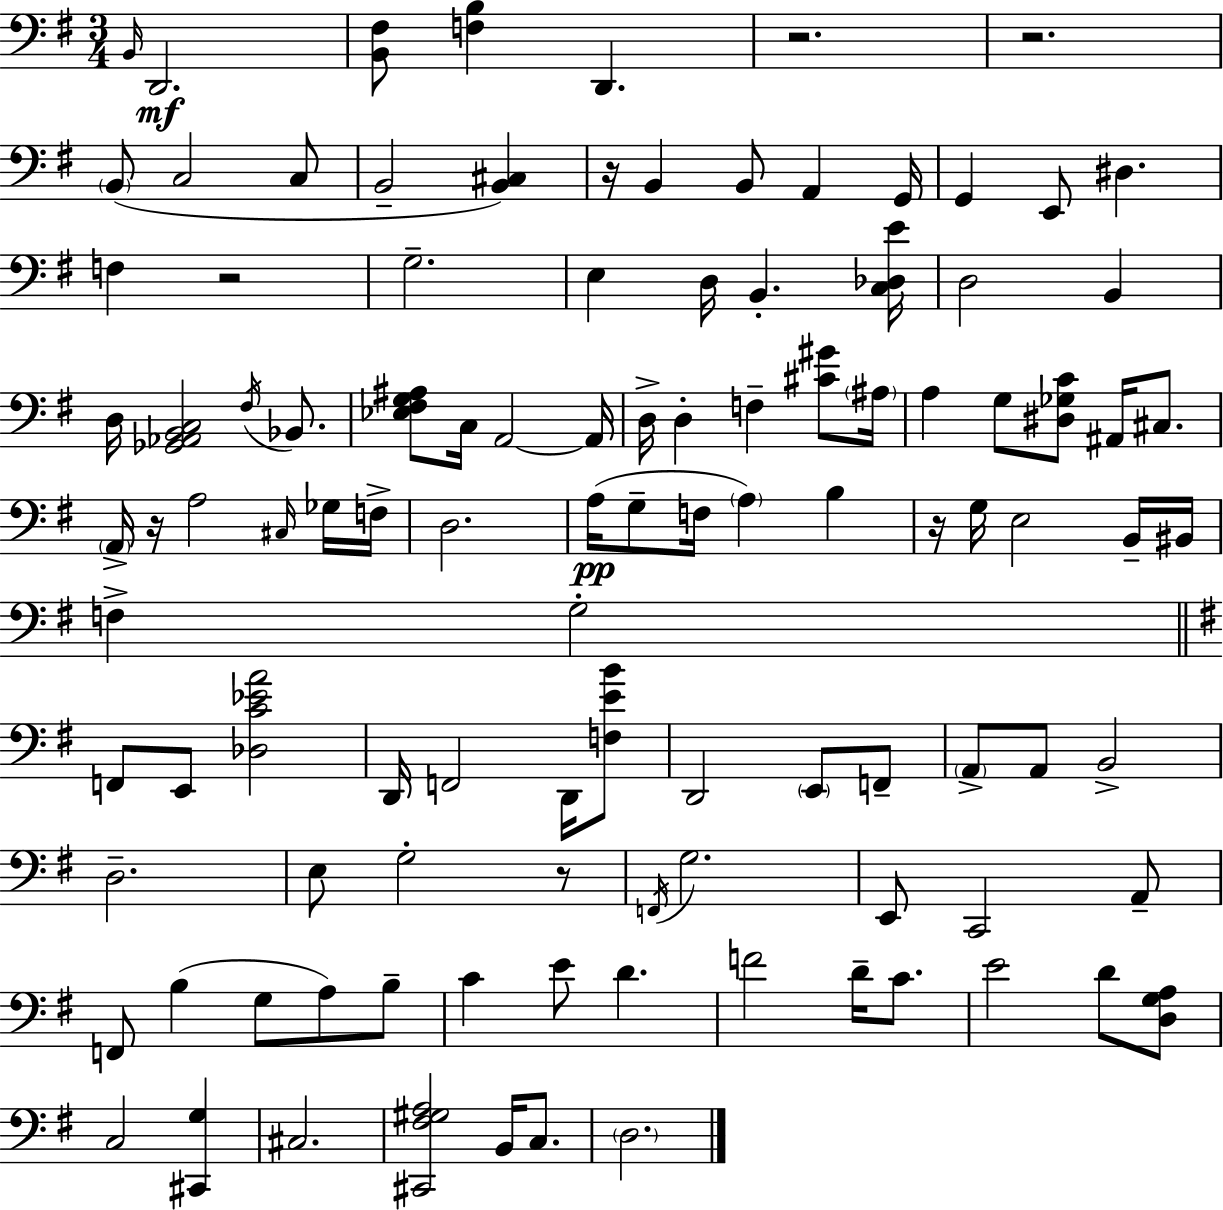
X:1
T:
M:3/4
L:1/8
K:G clef=bass
{B,,/2} !mf!D,,6 | [B,,F,] [=F,B,]2 D,,3 | z6 | z6 |
(B,, C,4 C, | !tenuto!B,,4 [B,,^C,]2) | z/2 B,,2 B,, A,,2 G,,/2 | G,,2 E,, ^D,3 |
=F,2 z4 | !tenuto!G,6 | E,2 D,/2 .B,,3 [C,_D,E]/2 | D,4 B,,2 |
D,/2 [_G,,_A,,B,,C,]4 {/F,/2} _B,,3/2 | [_E,F,G,^A,] C,/2 =A,,4- =A,,/2 | !accent!D,/2 .D,2 !tenuto!=F,2 [^C^G] ^A,/2 | A,2 G, [^D,_G,C] ^A,,/2 ^C,3/2 |
!accent!A,,/2 z/2 A,4 {^C,/2} _G,/2 !accent!=F,/2 | D,6 | (!pp!A,/2 !tenuto!G, =F,/2 A,2) B,2 | z/2 G,/2 E,4 !tenuto!B,,/2 ^B,,/2 |
!accent!=F,2 .G,4 ||
K:Em clef=bass
=F,, E,, [_D,C_EA]4 | D,,/2 =F,,4 D,,/2 [=F,EB] | D,,4 E,, !tenuto!=F,, | !accent!A,, A,, !accent!B,,4 |
!tenuto!D,6 | E, .G,4 z | {/=F,,/2} G,6 | E,, C,,4 !tenuto!A,, |
=F,, (B,2 G, A,) !tenuto!B, | C2 E D3 | =F4 !tenuto!D/2 C3/2 | E4 D [D,G,A,] |
C,4 [^C,,G,]2 | ^C,6 | [^C,,F,^G,A,]4 B,,/2 =C,3/2 | D,6 |]